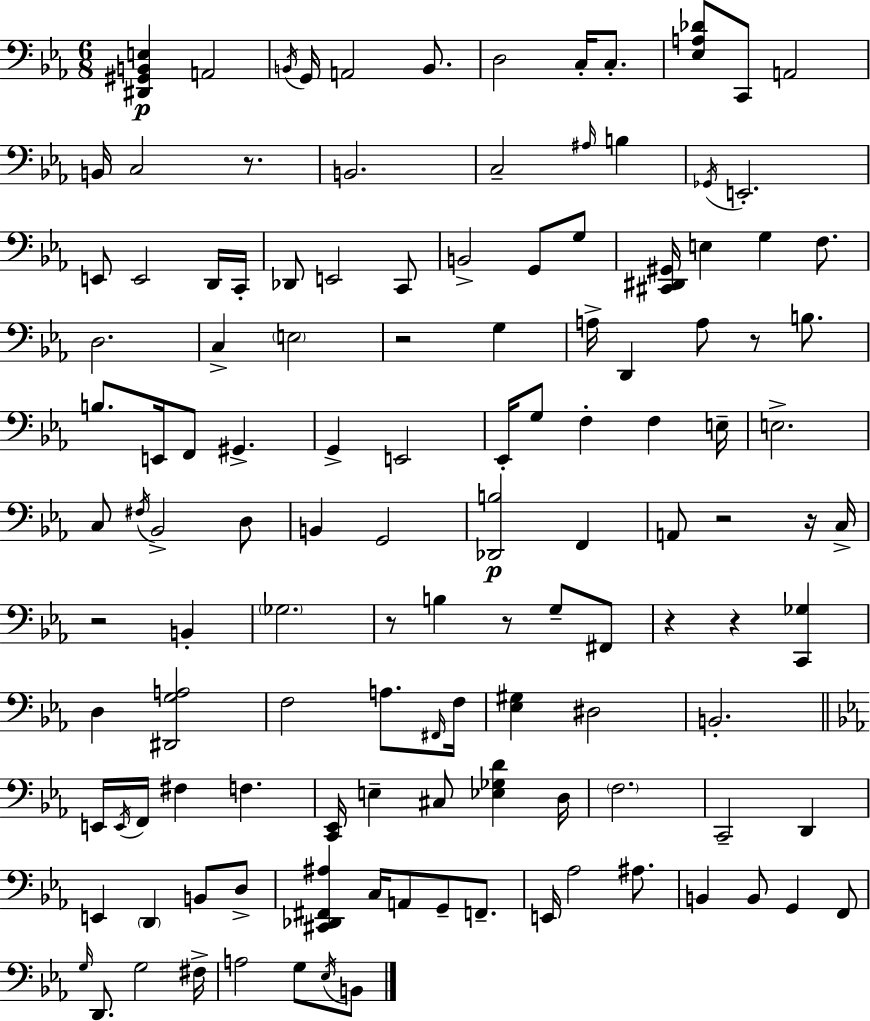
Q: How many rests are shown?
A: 10